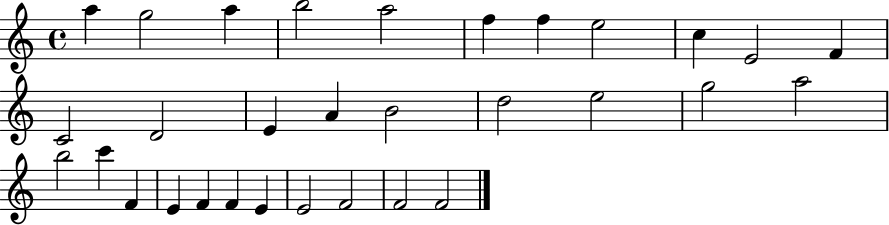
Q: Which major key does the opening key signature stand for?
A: C major